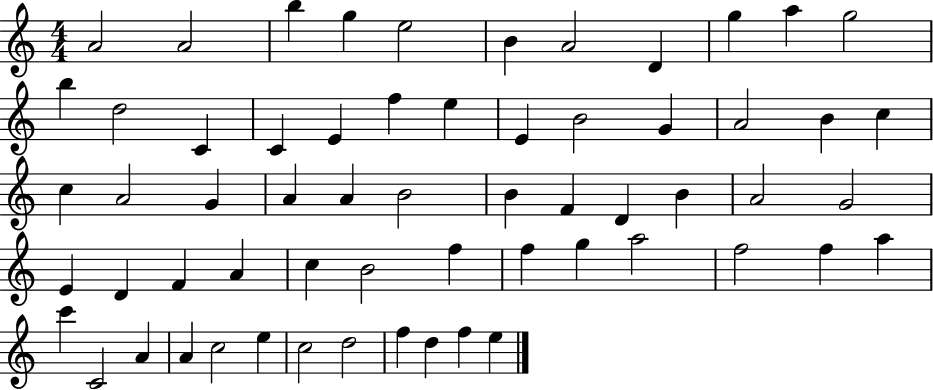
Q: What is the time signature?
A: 4/4